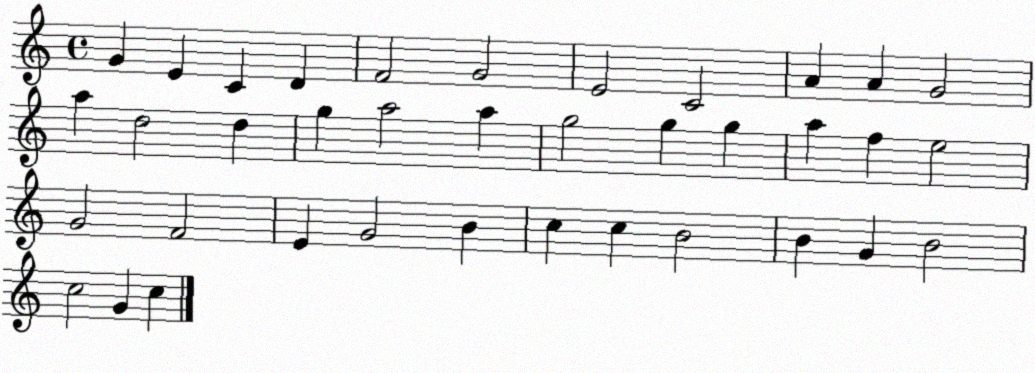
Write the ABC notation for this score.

X:1
T:
M:C
L:1/8
K:C
G2 E2 C2 D2 | F4 G4 | E4 C4 | A2 A2 G4 |
a2 d4 d2 | g2 a4 a2 | g4 g2 g2 | a2 f2 e4 |
G4 F4 | E2 G4 B2 | c2 c2 B4 | B2 G2 B4 |
c4 G2 c2 |]